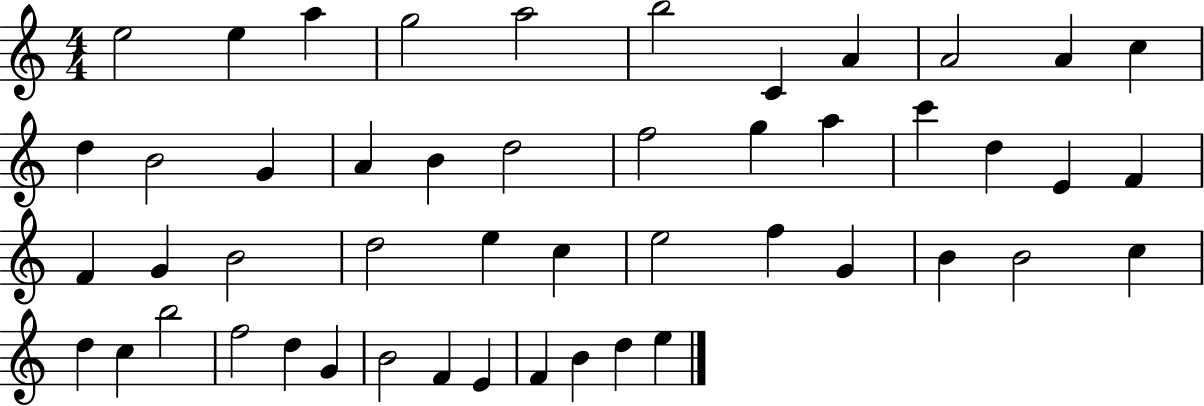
X:1
T:
M:4/4
L:1/8
K:C
e4 e2 a2 | g4 a4 | b4 C2 A2 | A4 A2 c2 |
d2 B4 G2 | A2 B2 d4 | f4 g2 a2 | c'2 d2 E2 F2 |
F2 G2 B4 | d4 e2 c2 | e4 f2 G2 | B2 B4 c2 |
d2 c2 b4 | f4 d2 G2 | B4 F2 E2 | F2 B2 d2 e2 |]